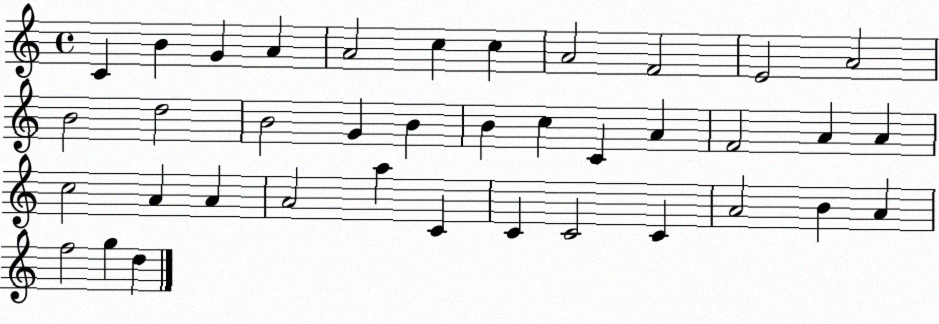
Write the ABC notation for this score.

X:1
T:
M:C
L:1/8
K:C
C2 B2 G2 A2 | A4 c2 c2 | A4 F4 | E4 A4 |
B4 d4 | B4 G2 B2 | B2 c2 C2 A2 | F4 A2 A2 |
c4 A2 A2 | A4 a2 C2 | C2 C4 C2 | A4 B2 A2 |
f4 g2 d2 |]